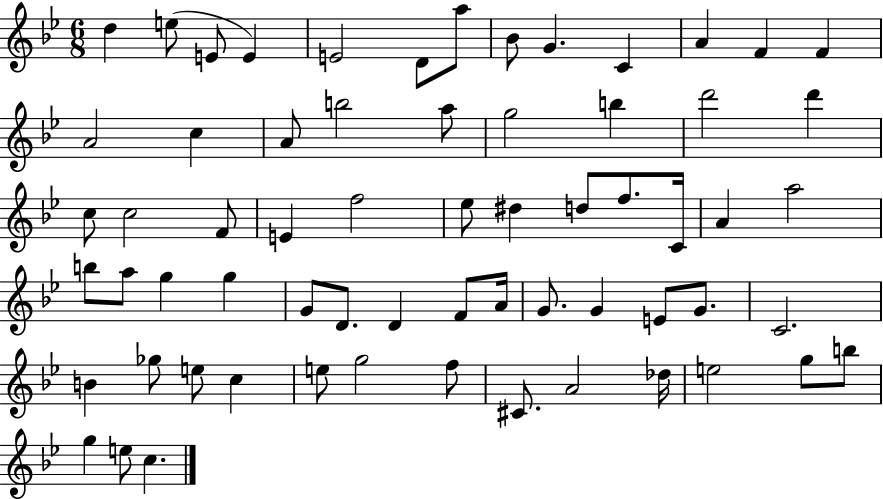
D5/q E5/e E4/e E4/q E4/h D4/e A5/e Bb4/e G4/q. C4/q A4/q F4/q F4/q A4/h C5/q A4/e B5/h A5/e G5/h B5/q D6/h D6/q C5/e C5/h F4/e E4/q F5/h Eb5/e D#5/q D5/e F5/e. C4/s A4/q A5/h B5/e A5/e G5/q G5/q G4/e D4/e. D4/q F4/e A4/s G4/e. G4/q E4/e G4/e. C4/h. B4/q Gb5/e E5/e C5/q E5/e G5/h F5/e C#4/e. A4/h Db5/s E5/h G5/e B5/e G5/q E5/e C5/q.